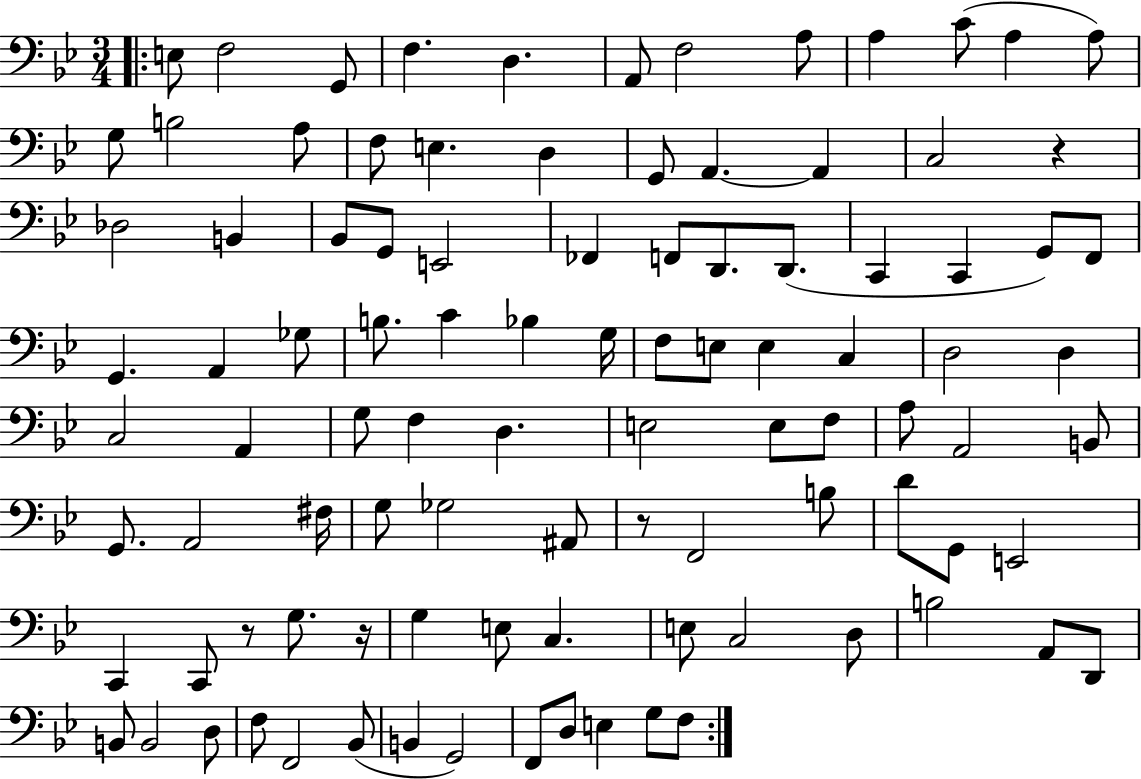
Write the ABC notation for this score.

X:1
T:
M:3/4
L:1/8
K:Bb clef=bass
|: =E, F,4 G,, | F,3 D,3 | A,, F,4 A, | A,2 (C A,2 A,) |
G, =B,4 A, | F, =E,3 D,2 | G,, A,,3- A,,2 | C,4 z2 |
_D,4 =B,,2 | B,, G,, =E,,4 | _F,,2 =F,, D,,3/2 (D,,3/2 | C,,2 C,,2 G,,) F,, |
G,,3 A,,2 _G, | =B,3/2 C2 _B,2 G,/2 | F, =E, =E,2 C,2 | D,4 D,2 |
C,4 A,,2 | G, F,2 D,3 | =E,4 =E, F, | A, A,,4 =B,, |
G,,3/2 A,,4 ^F,/2 | G, _G,4 ^A,, | z F,,4 =B, | D G,, =E,,4 |
C,,2 C,, z G,3/2 z/2 | G,2 =E, C,3 | =E, C,4 D, | =B,4 A,, D,, |
=B,, =B,,4 D, | F, F,,4 (B,, | =B,,2 G,,4) | F,, D, =E,2 G, F, :|